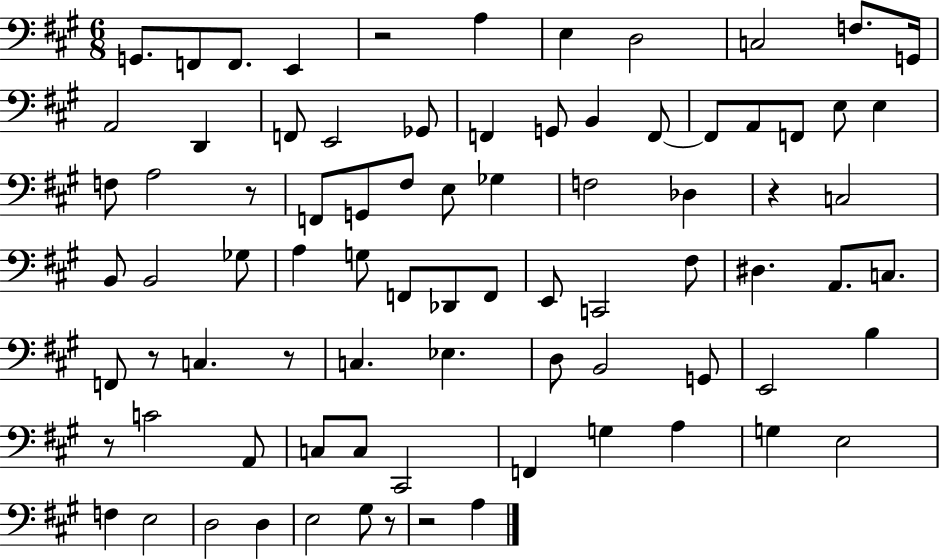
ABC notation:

X:1
T:
M:6/8
L:1/8
K:A clef=bass
=G,,3/2 =F,, =F,,3/2 E,,2 | z4 A,2 | E,2 D,4 | =C,4 =F,3/2 =G,,/2 |
A,,4 D,,2 | =F,, E,,4 _G,, | =F,,2 =G,, B,,2 =F,,- | =F,, A,, =F,, E, E,2 |
=F, A,4 z | =F,, =G,, ^F, E, _G,2 | =F,4 _D,2 | z2 =C,4 |
B,, B,,4 _G, | A,2 =G, =F,, _D,, =F,, | E,, =C,,4 F, | ^D,3 A,,3/2 =C,3/2 |
=F,, z =C,3 z | =C,3 _E,3 | D, B,,4 =G,, | E,,4 B,2 |
z =C4 A,, | =C, =C, ^C,,4 | =F,,2 =G,2 A,2 | =G,2 E,4 |
=F,2 E,4 | D,4 D,2 | E,4 G, z | z4 A,2 |]